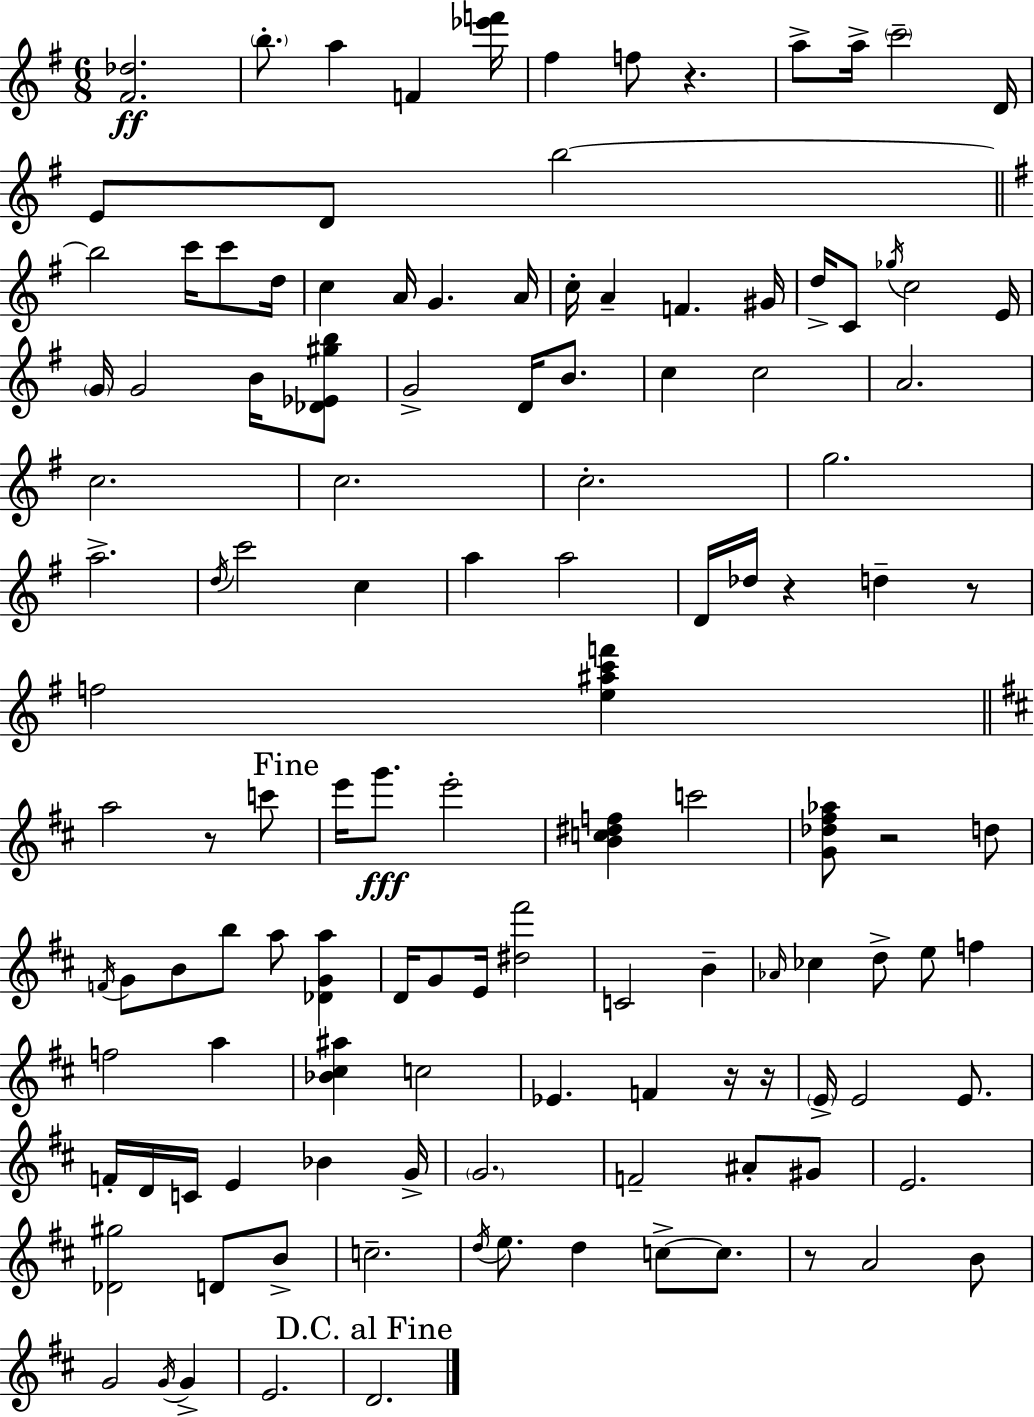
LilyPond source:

{
  \clef treble
  \numericTimeSignature
  \time 6/8
  \key g \major
  <fis' des''>2.\ff | \parenthesize b''8.-. a''4 f'4 <ees''' f'''>16 | fis''4 f''8 r4. | a''8-> a''16-> \parenthesize c'''2-- d'16 | \break e'8 d'8 b''2~ | \bar "||" \break \key e \minor b''2 c'''16 c'''8 d''16 | c''4 a'16 g'4. a'16 | c''16-. a'4-- f'4. gis'16 | d''16-> c'8 \acciaccatura { ges''16 } c''2 e'16 | \break \parenthesize g'16 g'2 b'16 <des' ees' gis'' b''>8 | g'2-> d'16 b'8. | c''4 c''2 | a'2. | \break c''2. | c''2. | c''2.-. | g''2. | \break a''2.-> | \acciaccatura { d''16 } c'''2 c''4 | a''4 a''2 | d'16 des''16 r4 d''4-- r8 | \break f''2 <e'' ais'' c''' f'''>4 | \bar "||" \break \key d \major a''2 r8 c'''8 | \once \override Score.RehearsalMark.break-visibility = #begin-of-line-invisible \once \override Score.RehearsalMark.self-alignment-X = #RIGHT \mark "Fine" e'''16 g'''8.\fff e'''2-. | <b' c'' dis'' f''>4 c'''2 | <g' des'' fis'' aes''>8 r2 d''8 | \break \acciaccatura { f'16 } g'8 b'8 b''8 a''8 <des' g' a''>4 | d'16 g'8 e'16 <dis'' fis'''>2 | c'2 b'4-- | \grace { aes'16 } ces''4 d''8-> e''8 f''4 | \break f''2 a''4 | <bes' cis'' ais''>4 c''2 | ees'4. f'4 r16 r16 | \parenthesize e'16-> e'2 e'8. | \break f'16-. d'16 c'16 e'4 bes'4 g'16-> | \parenthesize g'2. | f'2-- ais'8-. gis'8 | e'2. | \break <des' gis''>2 d'8 b'8-> | c''2.-- | \acciaccatura { d''16 } e''8. d''4 c''8->~ c''8. | r8 a'2 b'8 | \break g'2 \acciaccatura { g'16 } g'4-> | e'2. | d'2. | \once \override Score.RehearsalMark.break-visibility = #begin-of-line-invisible \once \override Score.RehearsalMark.self-alignment-X = #RIGHT \mark "D.C. al Fine" \bar "|."
}